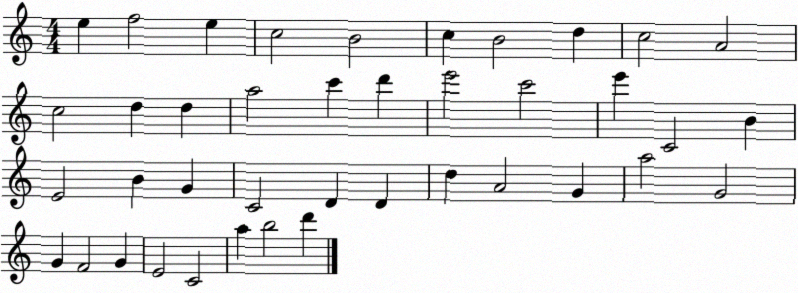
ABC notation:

X:1
T:
M:4/4
L:1/8
K:C
e2 f4 e2 | c4 B4 | c2 B4 d2 | c4 A4 |
c4 d2 d2 | a4 c'2 d'2 | e'4 c'4 | e'2 C4 B2 |
E4 B2 G2 | C4 D2 D2 | d2 A4 G2 | a4 G4 |
G2 F4 G2 | E4 C4 | a2 b4 d'2 |]